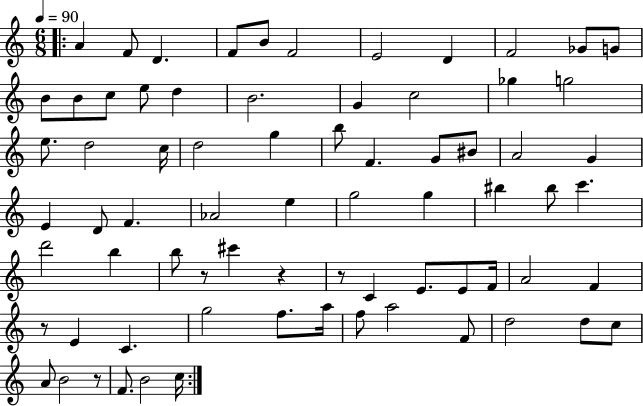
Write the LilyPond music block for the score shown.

{
  \clef treble
  \numericTimeSignature
  \time 6/8
  \key c \major
  \tempo 4 = 90
  \repeat volta 2 { \bar ".|:" a'4 f'8 d'4. | f'8 b'8 f'2 | e'2 d'4 | f'2 ges'8 g'8 | \break b'8 b'8 c''8 e''8 d''4 | b'2. | g'4 c''2 | ges''4 g''2 | \break e''8. d''2 c''16 | d''2 g''4 | b''8 f'4. g'8 bis'8 | a'2 g'4 | \break e'4 d'8 f'4. | aes'2 e''4 | g''2 g''4 | bis''4 bis''8 c'''4. | \break d'''2 b''4 | b''8 r8 cis'''4 r4 | r8 c'4 e'8. e'8 f'16 | a'2 f'4 | \break r8 e'4 c'4. | g''2 f''8. a''16 | f''8 a''2 f'8 | d''2 d''8 c''8 | \break a'8 b'2 r8 | f'8. b'2 c''16 | }
}